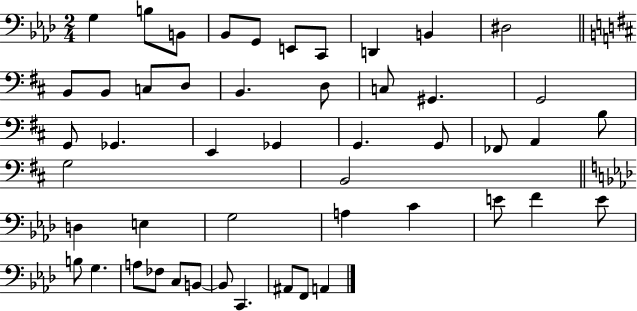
X:1
T:
M:2/4
L:1/8
K:Ab clef=bass
G,2 =B, =B,, | B,, G,, =E,, C,, | =D,,2 =B,,2 | ^D,4 ||
K:D clef=bass
B,, B,, =C, D, | B,,3 D, | =C, ^G,,3 | G,,4 |
G,, _G,,3 | E,,2 _G,,2 | G,,3 G,, | _F,, A,,2 B, |
G,4 | B,,4 ||
K:Ab clef=bass
=D,2 =E,2 | G,4 | =A,2 C2 | =E F2 =E |
=B, G,3 | =A, _F, C, =B,,- | =B,, C,,3 | ^A,, F,, =A,,2 |]